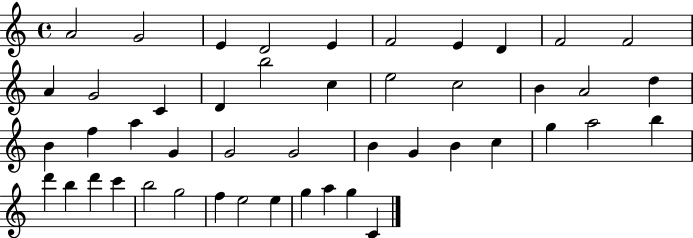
{
  \clef treble
  \time 4/4
  \defaultTimeSignature
  \key c \major
  a'2 g'2 | e'4 d'2 e'4 | f'2 e'4 d'4 | f'2 f'2 | \break a'4 g'2 c'4 | d'4 b''2 c''4 | e''2 c''2 | b'4 a'2 d''4 | \break b'4 f''4 a''4 g'4 | g'2 g'2 | b'4 g'4 b'4 c''4 | g''4 a''2 b''4 | \break d'''4 b''4 d'''4 c'''4 | b''2 g''2 | f''4 e''2 e''4 | g''4 a''4 g''4 c'4 | \break \bar "|."
}